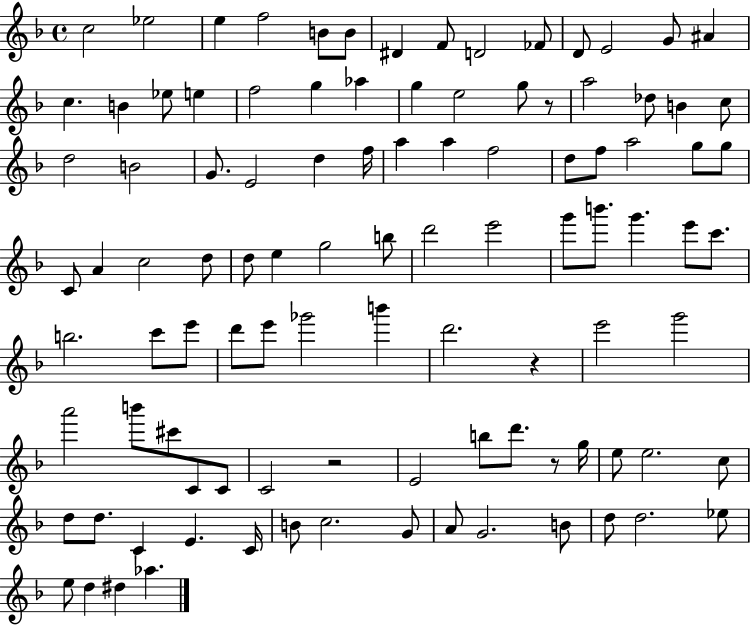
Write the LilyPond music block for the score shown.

{
  \clef treble
  \time 4/4
  \defaultTimeSignature
  \key f \major
  c''2 ees''2 | e''4 f''2 b'8 b'8 | dis'4 f'8 d'2 fes'8 | d'8 e'2 g'8 ais'4 | \break c''4. b'4 ees''8 e''4 | f''2 g''4 aes''4 | g''4 e''2 g''8 r8 | a''2 des''8 b'4 c''8 | \break d''2 b'2 | g'8. e'2 d''4 f''16 | a''4 a''4 f''2 | d''8 f''8 a''2 g''8 g''8 | \break c'8 a'4 c''2 d''8 | d''8 e''4 g''2 b''8 | d'''2 e'''2 | g'''8 b'''8. g'''4. e'''8 c'''8. | \break b''2. c'''8 e'''8 | d'''8 e'''8 ges'''2 b'''4 | d'''2. r4 | e'''2 g'''2 | \break a'''2 b'''8 cis'''8 c'8 c'8 | c'2 r2 | e'2 b''8 d'''8. r8 g''16 | e''8 e''2. c''8 | \break d''8 d''8. c'4 e'4. c'16 | b'8 c''2. g'8 | a'8 g'2. b'8 | d''8 d''2. ees''8 | \break e''8 d''4 dis''4 aes''4. | \bar "|."
}